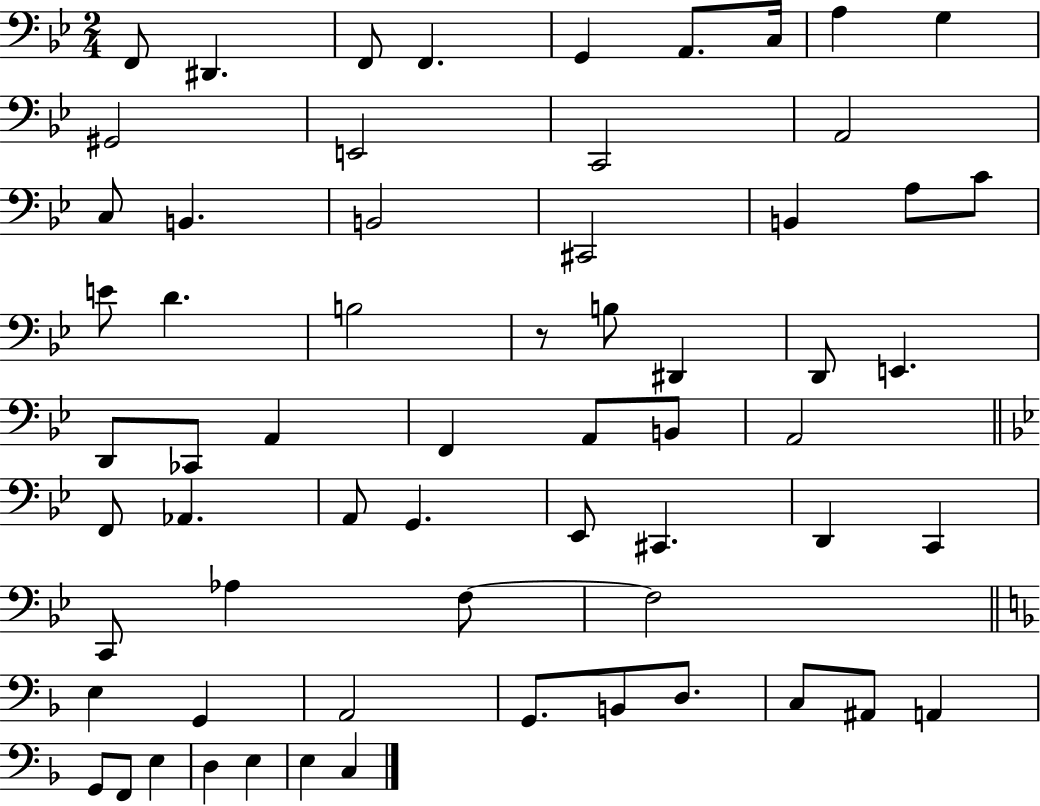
{
  \clef bass
  \numericTimeSignature
  \time 2/4
  \key bes \major
  f,8 dis,4. | f,8 f,4. | g,4 a,8. c16 | a4 g4 | \break gis,2 | e,2 | c,2 | a,2 | \break c8 b,4. | b,2 | cis,2 | b,4 a8 c'8 | \break e'8 d'4. | b2 | r8 b8 dis,4 | d,8 e,4. | \break d,8 ces,8 a,4 | f,4 a,8 b,8 | a,2 | \bar "||" \break \key g \minor f,8 aes,4. | a,8 g,4. | ees,8 cis,4. | d,4 c,4 | \break c,8 aes4 f8~ | f2 | \bar "||" \break \key f \major e4 g,4 | a,2 | g,8. b,8 d8. | c8 ais,8 a,4 | \break g,8 f,8 e4 | d4 e4 | e4 c4 | \bar "|."
}